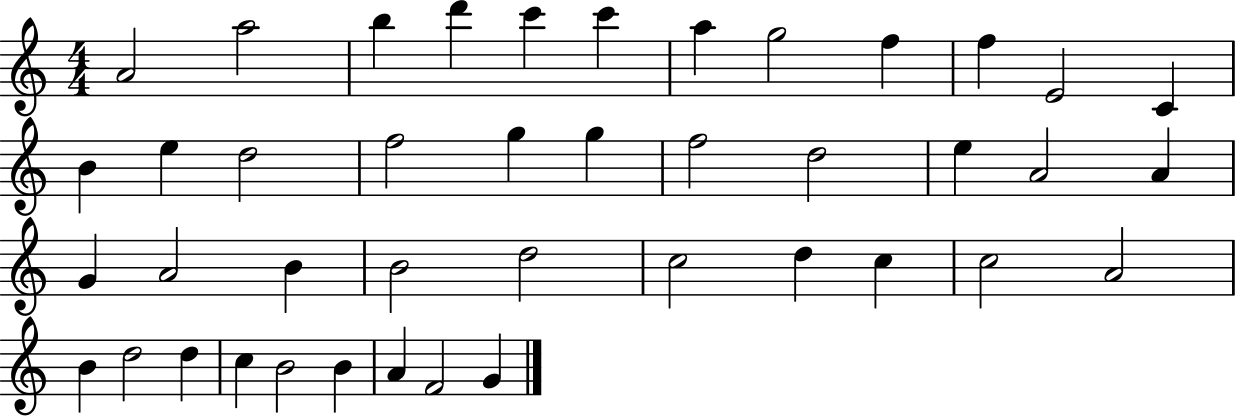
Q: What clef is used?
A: treble